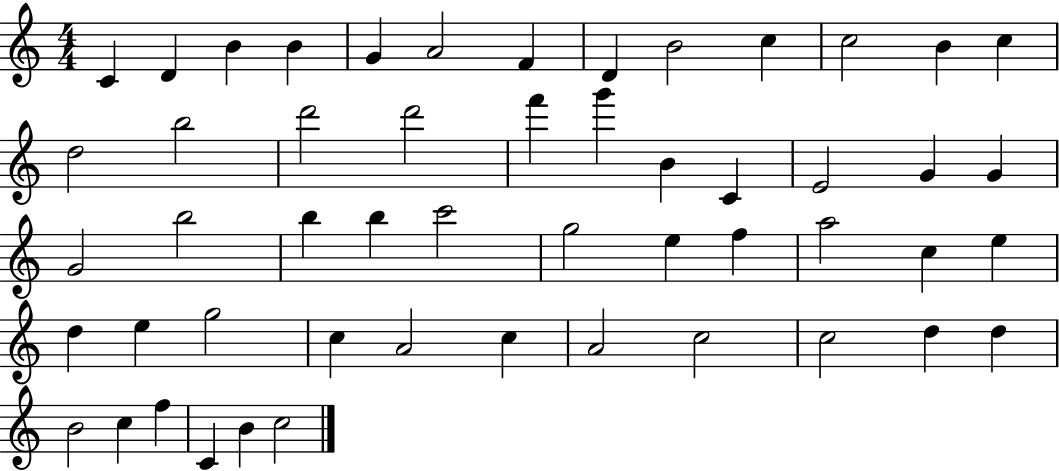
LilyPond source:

{
  \clef treble
  \numericTimeSignature
  \time 4/4
  \key c \major
  c'4 d'4 b'4 b'4 | g'4 a'2 f'4 | d'4 b'2 c''4 | c''2 b'4 c''4 | \break d''2 b''2 | d'''2 d'''2 | f'''4 g'''4 b'4 c'4 | e'2 g'4 g'4 | \break g'2 b''2 | b''4 b''4 c'''2 | g''2 e''4 f''4 | a''2 c''4 e''4 | \break d''4 e''4 g''2 | c''4 a'2 c''4 | a'2 c''2 | c''2 d''4 d''4 | \break b'2 c''4 f''4 | c'4 b'4 c''2 | \bar "|."
}